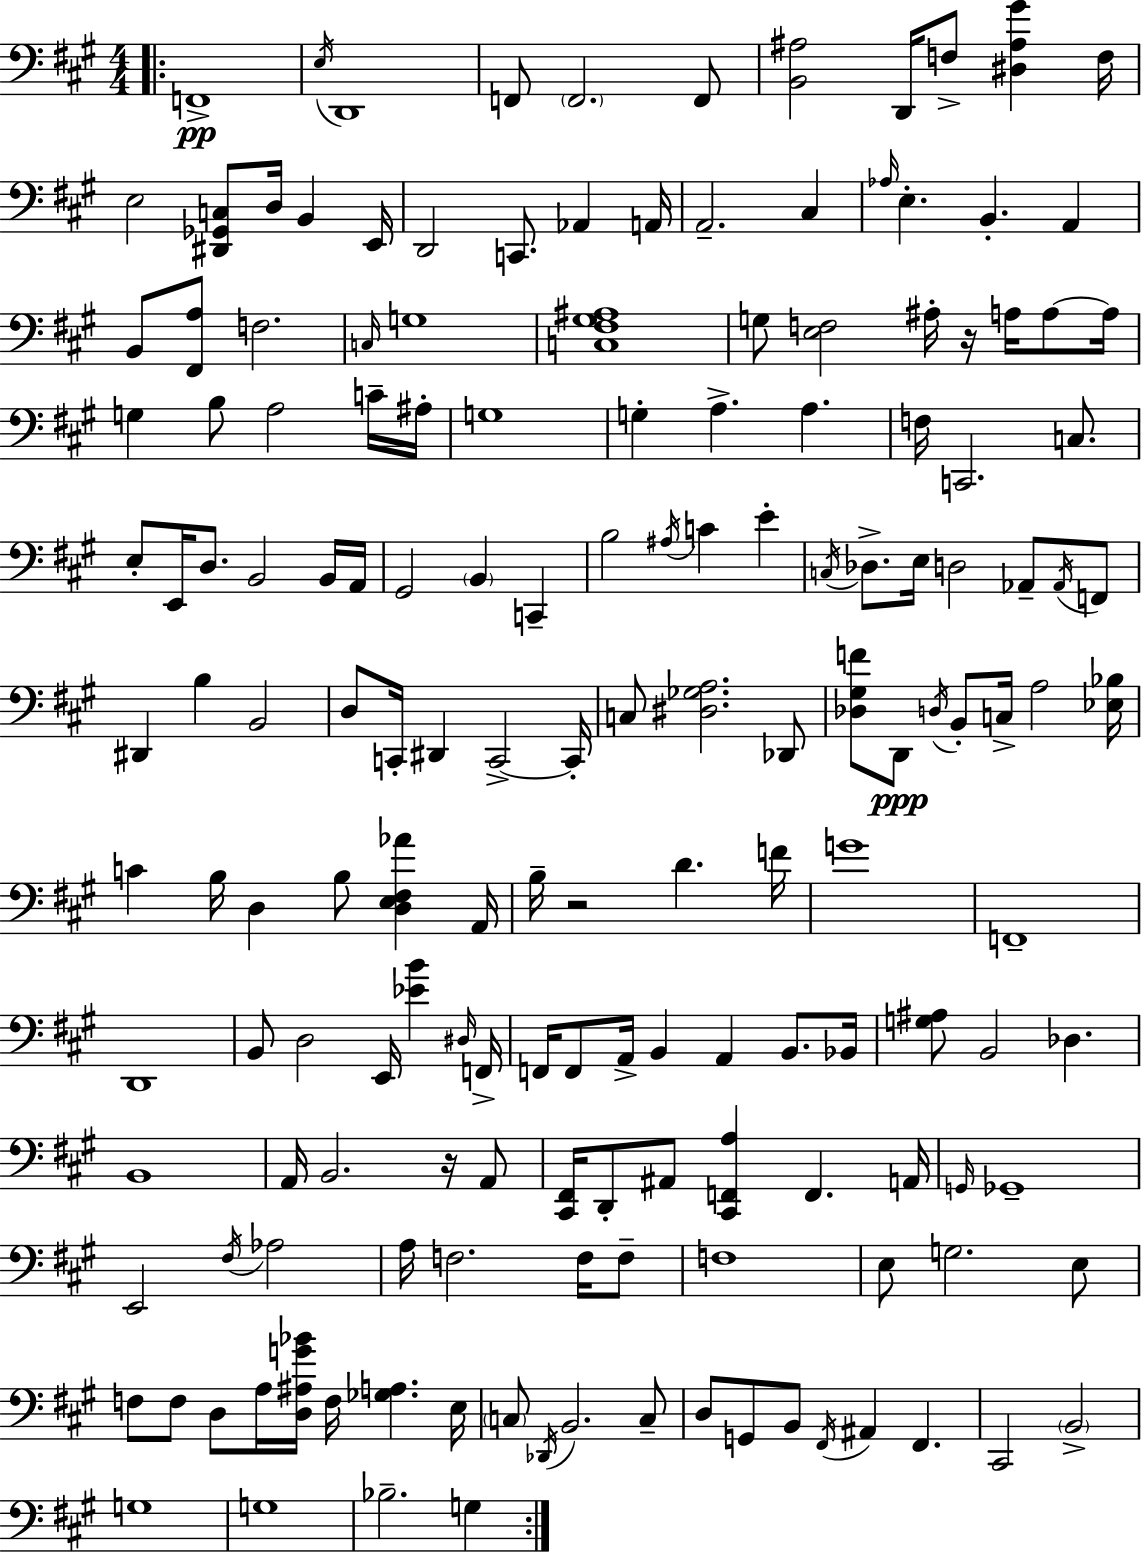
{
  \clef bass
  \numericTimeSignature
  \time 4/4
  \key a \major
  \repeat volta 2 { \bar ".|:" f,1->\pp | \acciaccatura { e16 } d,1 | f,8 \parenthesize f,2. f,8 | <b, ais>2 d,16 f8-> <dis ais gis'>4 f16 | \break e2 <dis, ges, c>8 d16 b,4 e,16 | d,2 c,8. aes,4 a,16 | a,2.-- cis4 | \grace { aes16 } e4.-. b,4.-. a,4 | \break b,8 <fis, a>8 f2. | \grace { c16 } g1 | <c fis gis ais>1 | g8 <e f>2 ais16-. r16 a16 a8~ a16 | \break g4 b8 a2 c'16-- ais16-. | g1 | g4-. a4.-> a4. | f16 c,2. c8. | \break e8-. e,16 d8. b,2 b,16 a,16 | gis,2 \parenthesize b,4 c,4-- | b2 \acciaccatura { ais16 } c'4 e'4-. | \acciaccatura { c16 } des8.-> e16 d2 aes,8-- \acciaccatura { aes,16 } f,8 | \break dis,4 b4 b,2 | d8 c,16-. dis,4 c,2->~ c,16-. | c8 <dis ges a>2. des,8 | <des gis f'>8 d,8\ppp \acciaccatura { d16 } b,8-. c16-> a2 <ees bes>16 | \break c'4 b16 d4 b8 <d e fis aes'>4 a,16 | b16-- r2 d'4. f'16 | g'1 | f,1-- | \break d,1 | b,8 d2 e,16 <ees' b'>4 \grace { dis16 } f,16-> | f,16 f,8 a,16-> b,4 a,4 b,8. bes,16 | <g ais>8 b,2 des4. | \break b,1 | a,16 b,2. r16 a,8 | <cis, fis,>16 d,8-. ais,8 <cis, f, a>4 f,4. a,16 | \grace { g,16 } ges,1-- | \break e,2 \acciaccatura { fis16 } aes2 | a16 f2. f16 f8-- | f1 | e8 g2. e8 | \break f8 f8 d8 a16 <d ais g' bes'>16 f16 <ges a>4. e16 | \parenthesize c8 \acciaccatura { des,16 } b,2. c8-- | d8 g,8 b,8 \acciaccatura { fis,16 } ais,4 fis,4. | cis,2 \parenthesize b,2-> | \break g1 | g1 | bes2.-- g4 | }
}